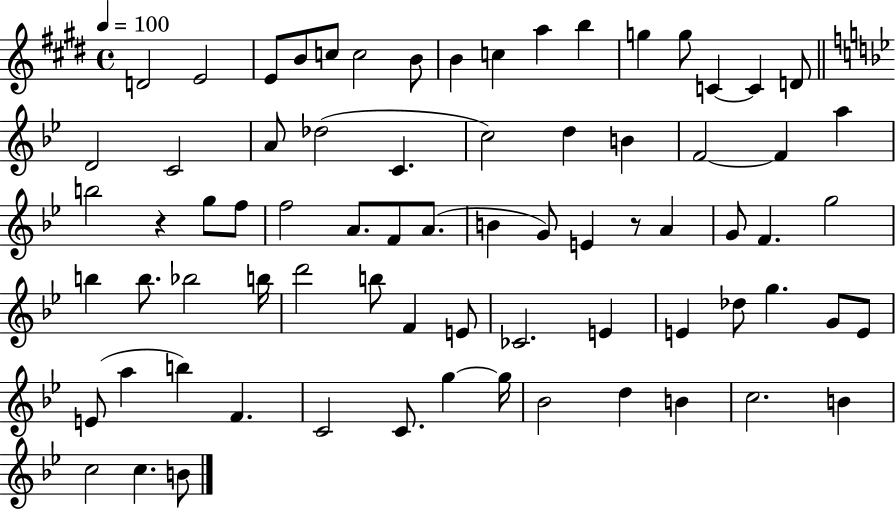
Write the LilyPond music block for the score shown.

{
  \clef treble
  \time 4/4
  \defaultTimeSignature
  \key e \major
  \tempo 4 = 100
  d'2 e'2 | e'8 b'8 c''8 c''2 b'8 | b'4 c''4 a''4 b''4 | g''4 g''8 c'4~ c'4 d'8 | \break \bar "||" \break \key g \minor d'2 c'2 | a'8 des''2( c'4. | c''2) d''4 b'4 | f'2~ f'4 a''4 | \break b''2 r4 g''8 f''8 | f''2 a'8. f'8 a'8.( | b'4 g'8) e'4 r8 a'4 | g'8 f'4. g''2 | \break b''4 b''8. bes''2 b''16 | d'''2 b''8 f'4 e'8 | ces'2. e'4 | e'4 des''8 g''4. g'8 e'8 | \break e'8( a''4 b''4) f'4. | c'2 c'8. g''4~ g''16 | bes'2 d''4 b'4 | c''2. b'4 | \break c''2 c''4. b'8 | \bar "|."
}